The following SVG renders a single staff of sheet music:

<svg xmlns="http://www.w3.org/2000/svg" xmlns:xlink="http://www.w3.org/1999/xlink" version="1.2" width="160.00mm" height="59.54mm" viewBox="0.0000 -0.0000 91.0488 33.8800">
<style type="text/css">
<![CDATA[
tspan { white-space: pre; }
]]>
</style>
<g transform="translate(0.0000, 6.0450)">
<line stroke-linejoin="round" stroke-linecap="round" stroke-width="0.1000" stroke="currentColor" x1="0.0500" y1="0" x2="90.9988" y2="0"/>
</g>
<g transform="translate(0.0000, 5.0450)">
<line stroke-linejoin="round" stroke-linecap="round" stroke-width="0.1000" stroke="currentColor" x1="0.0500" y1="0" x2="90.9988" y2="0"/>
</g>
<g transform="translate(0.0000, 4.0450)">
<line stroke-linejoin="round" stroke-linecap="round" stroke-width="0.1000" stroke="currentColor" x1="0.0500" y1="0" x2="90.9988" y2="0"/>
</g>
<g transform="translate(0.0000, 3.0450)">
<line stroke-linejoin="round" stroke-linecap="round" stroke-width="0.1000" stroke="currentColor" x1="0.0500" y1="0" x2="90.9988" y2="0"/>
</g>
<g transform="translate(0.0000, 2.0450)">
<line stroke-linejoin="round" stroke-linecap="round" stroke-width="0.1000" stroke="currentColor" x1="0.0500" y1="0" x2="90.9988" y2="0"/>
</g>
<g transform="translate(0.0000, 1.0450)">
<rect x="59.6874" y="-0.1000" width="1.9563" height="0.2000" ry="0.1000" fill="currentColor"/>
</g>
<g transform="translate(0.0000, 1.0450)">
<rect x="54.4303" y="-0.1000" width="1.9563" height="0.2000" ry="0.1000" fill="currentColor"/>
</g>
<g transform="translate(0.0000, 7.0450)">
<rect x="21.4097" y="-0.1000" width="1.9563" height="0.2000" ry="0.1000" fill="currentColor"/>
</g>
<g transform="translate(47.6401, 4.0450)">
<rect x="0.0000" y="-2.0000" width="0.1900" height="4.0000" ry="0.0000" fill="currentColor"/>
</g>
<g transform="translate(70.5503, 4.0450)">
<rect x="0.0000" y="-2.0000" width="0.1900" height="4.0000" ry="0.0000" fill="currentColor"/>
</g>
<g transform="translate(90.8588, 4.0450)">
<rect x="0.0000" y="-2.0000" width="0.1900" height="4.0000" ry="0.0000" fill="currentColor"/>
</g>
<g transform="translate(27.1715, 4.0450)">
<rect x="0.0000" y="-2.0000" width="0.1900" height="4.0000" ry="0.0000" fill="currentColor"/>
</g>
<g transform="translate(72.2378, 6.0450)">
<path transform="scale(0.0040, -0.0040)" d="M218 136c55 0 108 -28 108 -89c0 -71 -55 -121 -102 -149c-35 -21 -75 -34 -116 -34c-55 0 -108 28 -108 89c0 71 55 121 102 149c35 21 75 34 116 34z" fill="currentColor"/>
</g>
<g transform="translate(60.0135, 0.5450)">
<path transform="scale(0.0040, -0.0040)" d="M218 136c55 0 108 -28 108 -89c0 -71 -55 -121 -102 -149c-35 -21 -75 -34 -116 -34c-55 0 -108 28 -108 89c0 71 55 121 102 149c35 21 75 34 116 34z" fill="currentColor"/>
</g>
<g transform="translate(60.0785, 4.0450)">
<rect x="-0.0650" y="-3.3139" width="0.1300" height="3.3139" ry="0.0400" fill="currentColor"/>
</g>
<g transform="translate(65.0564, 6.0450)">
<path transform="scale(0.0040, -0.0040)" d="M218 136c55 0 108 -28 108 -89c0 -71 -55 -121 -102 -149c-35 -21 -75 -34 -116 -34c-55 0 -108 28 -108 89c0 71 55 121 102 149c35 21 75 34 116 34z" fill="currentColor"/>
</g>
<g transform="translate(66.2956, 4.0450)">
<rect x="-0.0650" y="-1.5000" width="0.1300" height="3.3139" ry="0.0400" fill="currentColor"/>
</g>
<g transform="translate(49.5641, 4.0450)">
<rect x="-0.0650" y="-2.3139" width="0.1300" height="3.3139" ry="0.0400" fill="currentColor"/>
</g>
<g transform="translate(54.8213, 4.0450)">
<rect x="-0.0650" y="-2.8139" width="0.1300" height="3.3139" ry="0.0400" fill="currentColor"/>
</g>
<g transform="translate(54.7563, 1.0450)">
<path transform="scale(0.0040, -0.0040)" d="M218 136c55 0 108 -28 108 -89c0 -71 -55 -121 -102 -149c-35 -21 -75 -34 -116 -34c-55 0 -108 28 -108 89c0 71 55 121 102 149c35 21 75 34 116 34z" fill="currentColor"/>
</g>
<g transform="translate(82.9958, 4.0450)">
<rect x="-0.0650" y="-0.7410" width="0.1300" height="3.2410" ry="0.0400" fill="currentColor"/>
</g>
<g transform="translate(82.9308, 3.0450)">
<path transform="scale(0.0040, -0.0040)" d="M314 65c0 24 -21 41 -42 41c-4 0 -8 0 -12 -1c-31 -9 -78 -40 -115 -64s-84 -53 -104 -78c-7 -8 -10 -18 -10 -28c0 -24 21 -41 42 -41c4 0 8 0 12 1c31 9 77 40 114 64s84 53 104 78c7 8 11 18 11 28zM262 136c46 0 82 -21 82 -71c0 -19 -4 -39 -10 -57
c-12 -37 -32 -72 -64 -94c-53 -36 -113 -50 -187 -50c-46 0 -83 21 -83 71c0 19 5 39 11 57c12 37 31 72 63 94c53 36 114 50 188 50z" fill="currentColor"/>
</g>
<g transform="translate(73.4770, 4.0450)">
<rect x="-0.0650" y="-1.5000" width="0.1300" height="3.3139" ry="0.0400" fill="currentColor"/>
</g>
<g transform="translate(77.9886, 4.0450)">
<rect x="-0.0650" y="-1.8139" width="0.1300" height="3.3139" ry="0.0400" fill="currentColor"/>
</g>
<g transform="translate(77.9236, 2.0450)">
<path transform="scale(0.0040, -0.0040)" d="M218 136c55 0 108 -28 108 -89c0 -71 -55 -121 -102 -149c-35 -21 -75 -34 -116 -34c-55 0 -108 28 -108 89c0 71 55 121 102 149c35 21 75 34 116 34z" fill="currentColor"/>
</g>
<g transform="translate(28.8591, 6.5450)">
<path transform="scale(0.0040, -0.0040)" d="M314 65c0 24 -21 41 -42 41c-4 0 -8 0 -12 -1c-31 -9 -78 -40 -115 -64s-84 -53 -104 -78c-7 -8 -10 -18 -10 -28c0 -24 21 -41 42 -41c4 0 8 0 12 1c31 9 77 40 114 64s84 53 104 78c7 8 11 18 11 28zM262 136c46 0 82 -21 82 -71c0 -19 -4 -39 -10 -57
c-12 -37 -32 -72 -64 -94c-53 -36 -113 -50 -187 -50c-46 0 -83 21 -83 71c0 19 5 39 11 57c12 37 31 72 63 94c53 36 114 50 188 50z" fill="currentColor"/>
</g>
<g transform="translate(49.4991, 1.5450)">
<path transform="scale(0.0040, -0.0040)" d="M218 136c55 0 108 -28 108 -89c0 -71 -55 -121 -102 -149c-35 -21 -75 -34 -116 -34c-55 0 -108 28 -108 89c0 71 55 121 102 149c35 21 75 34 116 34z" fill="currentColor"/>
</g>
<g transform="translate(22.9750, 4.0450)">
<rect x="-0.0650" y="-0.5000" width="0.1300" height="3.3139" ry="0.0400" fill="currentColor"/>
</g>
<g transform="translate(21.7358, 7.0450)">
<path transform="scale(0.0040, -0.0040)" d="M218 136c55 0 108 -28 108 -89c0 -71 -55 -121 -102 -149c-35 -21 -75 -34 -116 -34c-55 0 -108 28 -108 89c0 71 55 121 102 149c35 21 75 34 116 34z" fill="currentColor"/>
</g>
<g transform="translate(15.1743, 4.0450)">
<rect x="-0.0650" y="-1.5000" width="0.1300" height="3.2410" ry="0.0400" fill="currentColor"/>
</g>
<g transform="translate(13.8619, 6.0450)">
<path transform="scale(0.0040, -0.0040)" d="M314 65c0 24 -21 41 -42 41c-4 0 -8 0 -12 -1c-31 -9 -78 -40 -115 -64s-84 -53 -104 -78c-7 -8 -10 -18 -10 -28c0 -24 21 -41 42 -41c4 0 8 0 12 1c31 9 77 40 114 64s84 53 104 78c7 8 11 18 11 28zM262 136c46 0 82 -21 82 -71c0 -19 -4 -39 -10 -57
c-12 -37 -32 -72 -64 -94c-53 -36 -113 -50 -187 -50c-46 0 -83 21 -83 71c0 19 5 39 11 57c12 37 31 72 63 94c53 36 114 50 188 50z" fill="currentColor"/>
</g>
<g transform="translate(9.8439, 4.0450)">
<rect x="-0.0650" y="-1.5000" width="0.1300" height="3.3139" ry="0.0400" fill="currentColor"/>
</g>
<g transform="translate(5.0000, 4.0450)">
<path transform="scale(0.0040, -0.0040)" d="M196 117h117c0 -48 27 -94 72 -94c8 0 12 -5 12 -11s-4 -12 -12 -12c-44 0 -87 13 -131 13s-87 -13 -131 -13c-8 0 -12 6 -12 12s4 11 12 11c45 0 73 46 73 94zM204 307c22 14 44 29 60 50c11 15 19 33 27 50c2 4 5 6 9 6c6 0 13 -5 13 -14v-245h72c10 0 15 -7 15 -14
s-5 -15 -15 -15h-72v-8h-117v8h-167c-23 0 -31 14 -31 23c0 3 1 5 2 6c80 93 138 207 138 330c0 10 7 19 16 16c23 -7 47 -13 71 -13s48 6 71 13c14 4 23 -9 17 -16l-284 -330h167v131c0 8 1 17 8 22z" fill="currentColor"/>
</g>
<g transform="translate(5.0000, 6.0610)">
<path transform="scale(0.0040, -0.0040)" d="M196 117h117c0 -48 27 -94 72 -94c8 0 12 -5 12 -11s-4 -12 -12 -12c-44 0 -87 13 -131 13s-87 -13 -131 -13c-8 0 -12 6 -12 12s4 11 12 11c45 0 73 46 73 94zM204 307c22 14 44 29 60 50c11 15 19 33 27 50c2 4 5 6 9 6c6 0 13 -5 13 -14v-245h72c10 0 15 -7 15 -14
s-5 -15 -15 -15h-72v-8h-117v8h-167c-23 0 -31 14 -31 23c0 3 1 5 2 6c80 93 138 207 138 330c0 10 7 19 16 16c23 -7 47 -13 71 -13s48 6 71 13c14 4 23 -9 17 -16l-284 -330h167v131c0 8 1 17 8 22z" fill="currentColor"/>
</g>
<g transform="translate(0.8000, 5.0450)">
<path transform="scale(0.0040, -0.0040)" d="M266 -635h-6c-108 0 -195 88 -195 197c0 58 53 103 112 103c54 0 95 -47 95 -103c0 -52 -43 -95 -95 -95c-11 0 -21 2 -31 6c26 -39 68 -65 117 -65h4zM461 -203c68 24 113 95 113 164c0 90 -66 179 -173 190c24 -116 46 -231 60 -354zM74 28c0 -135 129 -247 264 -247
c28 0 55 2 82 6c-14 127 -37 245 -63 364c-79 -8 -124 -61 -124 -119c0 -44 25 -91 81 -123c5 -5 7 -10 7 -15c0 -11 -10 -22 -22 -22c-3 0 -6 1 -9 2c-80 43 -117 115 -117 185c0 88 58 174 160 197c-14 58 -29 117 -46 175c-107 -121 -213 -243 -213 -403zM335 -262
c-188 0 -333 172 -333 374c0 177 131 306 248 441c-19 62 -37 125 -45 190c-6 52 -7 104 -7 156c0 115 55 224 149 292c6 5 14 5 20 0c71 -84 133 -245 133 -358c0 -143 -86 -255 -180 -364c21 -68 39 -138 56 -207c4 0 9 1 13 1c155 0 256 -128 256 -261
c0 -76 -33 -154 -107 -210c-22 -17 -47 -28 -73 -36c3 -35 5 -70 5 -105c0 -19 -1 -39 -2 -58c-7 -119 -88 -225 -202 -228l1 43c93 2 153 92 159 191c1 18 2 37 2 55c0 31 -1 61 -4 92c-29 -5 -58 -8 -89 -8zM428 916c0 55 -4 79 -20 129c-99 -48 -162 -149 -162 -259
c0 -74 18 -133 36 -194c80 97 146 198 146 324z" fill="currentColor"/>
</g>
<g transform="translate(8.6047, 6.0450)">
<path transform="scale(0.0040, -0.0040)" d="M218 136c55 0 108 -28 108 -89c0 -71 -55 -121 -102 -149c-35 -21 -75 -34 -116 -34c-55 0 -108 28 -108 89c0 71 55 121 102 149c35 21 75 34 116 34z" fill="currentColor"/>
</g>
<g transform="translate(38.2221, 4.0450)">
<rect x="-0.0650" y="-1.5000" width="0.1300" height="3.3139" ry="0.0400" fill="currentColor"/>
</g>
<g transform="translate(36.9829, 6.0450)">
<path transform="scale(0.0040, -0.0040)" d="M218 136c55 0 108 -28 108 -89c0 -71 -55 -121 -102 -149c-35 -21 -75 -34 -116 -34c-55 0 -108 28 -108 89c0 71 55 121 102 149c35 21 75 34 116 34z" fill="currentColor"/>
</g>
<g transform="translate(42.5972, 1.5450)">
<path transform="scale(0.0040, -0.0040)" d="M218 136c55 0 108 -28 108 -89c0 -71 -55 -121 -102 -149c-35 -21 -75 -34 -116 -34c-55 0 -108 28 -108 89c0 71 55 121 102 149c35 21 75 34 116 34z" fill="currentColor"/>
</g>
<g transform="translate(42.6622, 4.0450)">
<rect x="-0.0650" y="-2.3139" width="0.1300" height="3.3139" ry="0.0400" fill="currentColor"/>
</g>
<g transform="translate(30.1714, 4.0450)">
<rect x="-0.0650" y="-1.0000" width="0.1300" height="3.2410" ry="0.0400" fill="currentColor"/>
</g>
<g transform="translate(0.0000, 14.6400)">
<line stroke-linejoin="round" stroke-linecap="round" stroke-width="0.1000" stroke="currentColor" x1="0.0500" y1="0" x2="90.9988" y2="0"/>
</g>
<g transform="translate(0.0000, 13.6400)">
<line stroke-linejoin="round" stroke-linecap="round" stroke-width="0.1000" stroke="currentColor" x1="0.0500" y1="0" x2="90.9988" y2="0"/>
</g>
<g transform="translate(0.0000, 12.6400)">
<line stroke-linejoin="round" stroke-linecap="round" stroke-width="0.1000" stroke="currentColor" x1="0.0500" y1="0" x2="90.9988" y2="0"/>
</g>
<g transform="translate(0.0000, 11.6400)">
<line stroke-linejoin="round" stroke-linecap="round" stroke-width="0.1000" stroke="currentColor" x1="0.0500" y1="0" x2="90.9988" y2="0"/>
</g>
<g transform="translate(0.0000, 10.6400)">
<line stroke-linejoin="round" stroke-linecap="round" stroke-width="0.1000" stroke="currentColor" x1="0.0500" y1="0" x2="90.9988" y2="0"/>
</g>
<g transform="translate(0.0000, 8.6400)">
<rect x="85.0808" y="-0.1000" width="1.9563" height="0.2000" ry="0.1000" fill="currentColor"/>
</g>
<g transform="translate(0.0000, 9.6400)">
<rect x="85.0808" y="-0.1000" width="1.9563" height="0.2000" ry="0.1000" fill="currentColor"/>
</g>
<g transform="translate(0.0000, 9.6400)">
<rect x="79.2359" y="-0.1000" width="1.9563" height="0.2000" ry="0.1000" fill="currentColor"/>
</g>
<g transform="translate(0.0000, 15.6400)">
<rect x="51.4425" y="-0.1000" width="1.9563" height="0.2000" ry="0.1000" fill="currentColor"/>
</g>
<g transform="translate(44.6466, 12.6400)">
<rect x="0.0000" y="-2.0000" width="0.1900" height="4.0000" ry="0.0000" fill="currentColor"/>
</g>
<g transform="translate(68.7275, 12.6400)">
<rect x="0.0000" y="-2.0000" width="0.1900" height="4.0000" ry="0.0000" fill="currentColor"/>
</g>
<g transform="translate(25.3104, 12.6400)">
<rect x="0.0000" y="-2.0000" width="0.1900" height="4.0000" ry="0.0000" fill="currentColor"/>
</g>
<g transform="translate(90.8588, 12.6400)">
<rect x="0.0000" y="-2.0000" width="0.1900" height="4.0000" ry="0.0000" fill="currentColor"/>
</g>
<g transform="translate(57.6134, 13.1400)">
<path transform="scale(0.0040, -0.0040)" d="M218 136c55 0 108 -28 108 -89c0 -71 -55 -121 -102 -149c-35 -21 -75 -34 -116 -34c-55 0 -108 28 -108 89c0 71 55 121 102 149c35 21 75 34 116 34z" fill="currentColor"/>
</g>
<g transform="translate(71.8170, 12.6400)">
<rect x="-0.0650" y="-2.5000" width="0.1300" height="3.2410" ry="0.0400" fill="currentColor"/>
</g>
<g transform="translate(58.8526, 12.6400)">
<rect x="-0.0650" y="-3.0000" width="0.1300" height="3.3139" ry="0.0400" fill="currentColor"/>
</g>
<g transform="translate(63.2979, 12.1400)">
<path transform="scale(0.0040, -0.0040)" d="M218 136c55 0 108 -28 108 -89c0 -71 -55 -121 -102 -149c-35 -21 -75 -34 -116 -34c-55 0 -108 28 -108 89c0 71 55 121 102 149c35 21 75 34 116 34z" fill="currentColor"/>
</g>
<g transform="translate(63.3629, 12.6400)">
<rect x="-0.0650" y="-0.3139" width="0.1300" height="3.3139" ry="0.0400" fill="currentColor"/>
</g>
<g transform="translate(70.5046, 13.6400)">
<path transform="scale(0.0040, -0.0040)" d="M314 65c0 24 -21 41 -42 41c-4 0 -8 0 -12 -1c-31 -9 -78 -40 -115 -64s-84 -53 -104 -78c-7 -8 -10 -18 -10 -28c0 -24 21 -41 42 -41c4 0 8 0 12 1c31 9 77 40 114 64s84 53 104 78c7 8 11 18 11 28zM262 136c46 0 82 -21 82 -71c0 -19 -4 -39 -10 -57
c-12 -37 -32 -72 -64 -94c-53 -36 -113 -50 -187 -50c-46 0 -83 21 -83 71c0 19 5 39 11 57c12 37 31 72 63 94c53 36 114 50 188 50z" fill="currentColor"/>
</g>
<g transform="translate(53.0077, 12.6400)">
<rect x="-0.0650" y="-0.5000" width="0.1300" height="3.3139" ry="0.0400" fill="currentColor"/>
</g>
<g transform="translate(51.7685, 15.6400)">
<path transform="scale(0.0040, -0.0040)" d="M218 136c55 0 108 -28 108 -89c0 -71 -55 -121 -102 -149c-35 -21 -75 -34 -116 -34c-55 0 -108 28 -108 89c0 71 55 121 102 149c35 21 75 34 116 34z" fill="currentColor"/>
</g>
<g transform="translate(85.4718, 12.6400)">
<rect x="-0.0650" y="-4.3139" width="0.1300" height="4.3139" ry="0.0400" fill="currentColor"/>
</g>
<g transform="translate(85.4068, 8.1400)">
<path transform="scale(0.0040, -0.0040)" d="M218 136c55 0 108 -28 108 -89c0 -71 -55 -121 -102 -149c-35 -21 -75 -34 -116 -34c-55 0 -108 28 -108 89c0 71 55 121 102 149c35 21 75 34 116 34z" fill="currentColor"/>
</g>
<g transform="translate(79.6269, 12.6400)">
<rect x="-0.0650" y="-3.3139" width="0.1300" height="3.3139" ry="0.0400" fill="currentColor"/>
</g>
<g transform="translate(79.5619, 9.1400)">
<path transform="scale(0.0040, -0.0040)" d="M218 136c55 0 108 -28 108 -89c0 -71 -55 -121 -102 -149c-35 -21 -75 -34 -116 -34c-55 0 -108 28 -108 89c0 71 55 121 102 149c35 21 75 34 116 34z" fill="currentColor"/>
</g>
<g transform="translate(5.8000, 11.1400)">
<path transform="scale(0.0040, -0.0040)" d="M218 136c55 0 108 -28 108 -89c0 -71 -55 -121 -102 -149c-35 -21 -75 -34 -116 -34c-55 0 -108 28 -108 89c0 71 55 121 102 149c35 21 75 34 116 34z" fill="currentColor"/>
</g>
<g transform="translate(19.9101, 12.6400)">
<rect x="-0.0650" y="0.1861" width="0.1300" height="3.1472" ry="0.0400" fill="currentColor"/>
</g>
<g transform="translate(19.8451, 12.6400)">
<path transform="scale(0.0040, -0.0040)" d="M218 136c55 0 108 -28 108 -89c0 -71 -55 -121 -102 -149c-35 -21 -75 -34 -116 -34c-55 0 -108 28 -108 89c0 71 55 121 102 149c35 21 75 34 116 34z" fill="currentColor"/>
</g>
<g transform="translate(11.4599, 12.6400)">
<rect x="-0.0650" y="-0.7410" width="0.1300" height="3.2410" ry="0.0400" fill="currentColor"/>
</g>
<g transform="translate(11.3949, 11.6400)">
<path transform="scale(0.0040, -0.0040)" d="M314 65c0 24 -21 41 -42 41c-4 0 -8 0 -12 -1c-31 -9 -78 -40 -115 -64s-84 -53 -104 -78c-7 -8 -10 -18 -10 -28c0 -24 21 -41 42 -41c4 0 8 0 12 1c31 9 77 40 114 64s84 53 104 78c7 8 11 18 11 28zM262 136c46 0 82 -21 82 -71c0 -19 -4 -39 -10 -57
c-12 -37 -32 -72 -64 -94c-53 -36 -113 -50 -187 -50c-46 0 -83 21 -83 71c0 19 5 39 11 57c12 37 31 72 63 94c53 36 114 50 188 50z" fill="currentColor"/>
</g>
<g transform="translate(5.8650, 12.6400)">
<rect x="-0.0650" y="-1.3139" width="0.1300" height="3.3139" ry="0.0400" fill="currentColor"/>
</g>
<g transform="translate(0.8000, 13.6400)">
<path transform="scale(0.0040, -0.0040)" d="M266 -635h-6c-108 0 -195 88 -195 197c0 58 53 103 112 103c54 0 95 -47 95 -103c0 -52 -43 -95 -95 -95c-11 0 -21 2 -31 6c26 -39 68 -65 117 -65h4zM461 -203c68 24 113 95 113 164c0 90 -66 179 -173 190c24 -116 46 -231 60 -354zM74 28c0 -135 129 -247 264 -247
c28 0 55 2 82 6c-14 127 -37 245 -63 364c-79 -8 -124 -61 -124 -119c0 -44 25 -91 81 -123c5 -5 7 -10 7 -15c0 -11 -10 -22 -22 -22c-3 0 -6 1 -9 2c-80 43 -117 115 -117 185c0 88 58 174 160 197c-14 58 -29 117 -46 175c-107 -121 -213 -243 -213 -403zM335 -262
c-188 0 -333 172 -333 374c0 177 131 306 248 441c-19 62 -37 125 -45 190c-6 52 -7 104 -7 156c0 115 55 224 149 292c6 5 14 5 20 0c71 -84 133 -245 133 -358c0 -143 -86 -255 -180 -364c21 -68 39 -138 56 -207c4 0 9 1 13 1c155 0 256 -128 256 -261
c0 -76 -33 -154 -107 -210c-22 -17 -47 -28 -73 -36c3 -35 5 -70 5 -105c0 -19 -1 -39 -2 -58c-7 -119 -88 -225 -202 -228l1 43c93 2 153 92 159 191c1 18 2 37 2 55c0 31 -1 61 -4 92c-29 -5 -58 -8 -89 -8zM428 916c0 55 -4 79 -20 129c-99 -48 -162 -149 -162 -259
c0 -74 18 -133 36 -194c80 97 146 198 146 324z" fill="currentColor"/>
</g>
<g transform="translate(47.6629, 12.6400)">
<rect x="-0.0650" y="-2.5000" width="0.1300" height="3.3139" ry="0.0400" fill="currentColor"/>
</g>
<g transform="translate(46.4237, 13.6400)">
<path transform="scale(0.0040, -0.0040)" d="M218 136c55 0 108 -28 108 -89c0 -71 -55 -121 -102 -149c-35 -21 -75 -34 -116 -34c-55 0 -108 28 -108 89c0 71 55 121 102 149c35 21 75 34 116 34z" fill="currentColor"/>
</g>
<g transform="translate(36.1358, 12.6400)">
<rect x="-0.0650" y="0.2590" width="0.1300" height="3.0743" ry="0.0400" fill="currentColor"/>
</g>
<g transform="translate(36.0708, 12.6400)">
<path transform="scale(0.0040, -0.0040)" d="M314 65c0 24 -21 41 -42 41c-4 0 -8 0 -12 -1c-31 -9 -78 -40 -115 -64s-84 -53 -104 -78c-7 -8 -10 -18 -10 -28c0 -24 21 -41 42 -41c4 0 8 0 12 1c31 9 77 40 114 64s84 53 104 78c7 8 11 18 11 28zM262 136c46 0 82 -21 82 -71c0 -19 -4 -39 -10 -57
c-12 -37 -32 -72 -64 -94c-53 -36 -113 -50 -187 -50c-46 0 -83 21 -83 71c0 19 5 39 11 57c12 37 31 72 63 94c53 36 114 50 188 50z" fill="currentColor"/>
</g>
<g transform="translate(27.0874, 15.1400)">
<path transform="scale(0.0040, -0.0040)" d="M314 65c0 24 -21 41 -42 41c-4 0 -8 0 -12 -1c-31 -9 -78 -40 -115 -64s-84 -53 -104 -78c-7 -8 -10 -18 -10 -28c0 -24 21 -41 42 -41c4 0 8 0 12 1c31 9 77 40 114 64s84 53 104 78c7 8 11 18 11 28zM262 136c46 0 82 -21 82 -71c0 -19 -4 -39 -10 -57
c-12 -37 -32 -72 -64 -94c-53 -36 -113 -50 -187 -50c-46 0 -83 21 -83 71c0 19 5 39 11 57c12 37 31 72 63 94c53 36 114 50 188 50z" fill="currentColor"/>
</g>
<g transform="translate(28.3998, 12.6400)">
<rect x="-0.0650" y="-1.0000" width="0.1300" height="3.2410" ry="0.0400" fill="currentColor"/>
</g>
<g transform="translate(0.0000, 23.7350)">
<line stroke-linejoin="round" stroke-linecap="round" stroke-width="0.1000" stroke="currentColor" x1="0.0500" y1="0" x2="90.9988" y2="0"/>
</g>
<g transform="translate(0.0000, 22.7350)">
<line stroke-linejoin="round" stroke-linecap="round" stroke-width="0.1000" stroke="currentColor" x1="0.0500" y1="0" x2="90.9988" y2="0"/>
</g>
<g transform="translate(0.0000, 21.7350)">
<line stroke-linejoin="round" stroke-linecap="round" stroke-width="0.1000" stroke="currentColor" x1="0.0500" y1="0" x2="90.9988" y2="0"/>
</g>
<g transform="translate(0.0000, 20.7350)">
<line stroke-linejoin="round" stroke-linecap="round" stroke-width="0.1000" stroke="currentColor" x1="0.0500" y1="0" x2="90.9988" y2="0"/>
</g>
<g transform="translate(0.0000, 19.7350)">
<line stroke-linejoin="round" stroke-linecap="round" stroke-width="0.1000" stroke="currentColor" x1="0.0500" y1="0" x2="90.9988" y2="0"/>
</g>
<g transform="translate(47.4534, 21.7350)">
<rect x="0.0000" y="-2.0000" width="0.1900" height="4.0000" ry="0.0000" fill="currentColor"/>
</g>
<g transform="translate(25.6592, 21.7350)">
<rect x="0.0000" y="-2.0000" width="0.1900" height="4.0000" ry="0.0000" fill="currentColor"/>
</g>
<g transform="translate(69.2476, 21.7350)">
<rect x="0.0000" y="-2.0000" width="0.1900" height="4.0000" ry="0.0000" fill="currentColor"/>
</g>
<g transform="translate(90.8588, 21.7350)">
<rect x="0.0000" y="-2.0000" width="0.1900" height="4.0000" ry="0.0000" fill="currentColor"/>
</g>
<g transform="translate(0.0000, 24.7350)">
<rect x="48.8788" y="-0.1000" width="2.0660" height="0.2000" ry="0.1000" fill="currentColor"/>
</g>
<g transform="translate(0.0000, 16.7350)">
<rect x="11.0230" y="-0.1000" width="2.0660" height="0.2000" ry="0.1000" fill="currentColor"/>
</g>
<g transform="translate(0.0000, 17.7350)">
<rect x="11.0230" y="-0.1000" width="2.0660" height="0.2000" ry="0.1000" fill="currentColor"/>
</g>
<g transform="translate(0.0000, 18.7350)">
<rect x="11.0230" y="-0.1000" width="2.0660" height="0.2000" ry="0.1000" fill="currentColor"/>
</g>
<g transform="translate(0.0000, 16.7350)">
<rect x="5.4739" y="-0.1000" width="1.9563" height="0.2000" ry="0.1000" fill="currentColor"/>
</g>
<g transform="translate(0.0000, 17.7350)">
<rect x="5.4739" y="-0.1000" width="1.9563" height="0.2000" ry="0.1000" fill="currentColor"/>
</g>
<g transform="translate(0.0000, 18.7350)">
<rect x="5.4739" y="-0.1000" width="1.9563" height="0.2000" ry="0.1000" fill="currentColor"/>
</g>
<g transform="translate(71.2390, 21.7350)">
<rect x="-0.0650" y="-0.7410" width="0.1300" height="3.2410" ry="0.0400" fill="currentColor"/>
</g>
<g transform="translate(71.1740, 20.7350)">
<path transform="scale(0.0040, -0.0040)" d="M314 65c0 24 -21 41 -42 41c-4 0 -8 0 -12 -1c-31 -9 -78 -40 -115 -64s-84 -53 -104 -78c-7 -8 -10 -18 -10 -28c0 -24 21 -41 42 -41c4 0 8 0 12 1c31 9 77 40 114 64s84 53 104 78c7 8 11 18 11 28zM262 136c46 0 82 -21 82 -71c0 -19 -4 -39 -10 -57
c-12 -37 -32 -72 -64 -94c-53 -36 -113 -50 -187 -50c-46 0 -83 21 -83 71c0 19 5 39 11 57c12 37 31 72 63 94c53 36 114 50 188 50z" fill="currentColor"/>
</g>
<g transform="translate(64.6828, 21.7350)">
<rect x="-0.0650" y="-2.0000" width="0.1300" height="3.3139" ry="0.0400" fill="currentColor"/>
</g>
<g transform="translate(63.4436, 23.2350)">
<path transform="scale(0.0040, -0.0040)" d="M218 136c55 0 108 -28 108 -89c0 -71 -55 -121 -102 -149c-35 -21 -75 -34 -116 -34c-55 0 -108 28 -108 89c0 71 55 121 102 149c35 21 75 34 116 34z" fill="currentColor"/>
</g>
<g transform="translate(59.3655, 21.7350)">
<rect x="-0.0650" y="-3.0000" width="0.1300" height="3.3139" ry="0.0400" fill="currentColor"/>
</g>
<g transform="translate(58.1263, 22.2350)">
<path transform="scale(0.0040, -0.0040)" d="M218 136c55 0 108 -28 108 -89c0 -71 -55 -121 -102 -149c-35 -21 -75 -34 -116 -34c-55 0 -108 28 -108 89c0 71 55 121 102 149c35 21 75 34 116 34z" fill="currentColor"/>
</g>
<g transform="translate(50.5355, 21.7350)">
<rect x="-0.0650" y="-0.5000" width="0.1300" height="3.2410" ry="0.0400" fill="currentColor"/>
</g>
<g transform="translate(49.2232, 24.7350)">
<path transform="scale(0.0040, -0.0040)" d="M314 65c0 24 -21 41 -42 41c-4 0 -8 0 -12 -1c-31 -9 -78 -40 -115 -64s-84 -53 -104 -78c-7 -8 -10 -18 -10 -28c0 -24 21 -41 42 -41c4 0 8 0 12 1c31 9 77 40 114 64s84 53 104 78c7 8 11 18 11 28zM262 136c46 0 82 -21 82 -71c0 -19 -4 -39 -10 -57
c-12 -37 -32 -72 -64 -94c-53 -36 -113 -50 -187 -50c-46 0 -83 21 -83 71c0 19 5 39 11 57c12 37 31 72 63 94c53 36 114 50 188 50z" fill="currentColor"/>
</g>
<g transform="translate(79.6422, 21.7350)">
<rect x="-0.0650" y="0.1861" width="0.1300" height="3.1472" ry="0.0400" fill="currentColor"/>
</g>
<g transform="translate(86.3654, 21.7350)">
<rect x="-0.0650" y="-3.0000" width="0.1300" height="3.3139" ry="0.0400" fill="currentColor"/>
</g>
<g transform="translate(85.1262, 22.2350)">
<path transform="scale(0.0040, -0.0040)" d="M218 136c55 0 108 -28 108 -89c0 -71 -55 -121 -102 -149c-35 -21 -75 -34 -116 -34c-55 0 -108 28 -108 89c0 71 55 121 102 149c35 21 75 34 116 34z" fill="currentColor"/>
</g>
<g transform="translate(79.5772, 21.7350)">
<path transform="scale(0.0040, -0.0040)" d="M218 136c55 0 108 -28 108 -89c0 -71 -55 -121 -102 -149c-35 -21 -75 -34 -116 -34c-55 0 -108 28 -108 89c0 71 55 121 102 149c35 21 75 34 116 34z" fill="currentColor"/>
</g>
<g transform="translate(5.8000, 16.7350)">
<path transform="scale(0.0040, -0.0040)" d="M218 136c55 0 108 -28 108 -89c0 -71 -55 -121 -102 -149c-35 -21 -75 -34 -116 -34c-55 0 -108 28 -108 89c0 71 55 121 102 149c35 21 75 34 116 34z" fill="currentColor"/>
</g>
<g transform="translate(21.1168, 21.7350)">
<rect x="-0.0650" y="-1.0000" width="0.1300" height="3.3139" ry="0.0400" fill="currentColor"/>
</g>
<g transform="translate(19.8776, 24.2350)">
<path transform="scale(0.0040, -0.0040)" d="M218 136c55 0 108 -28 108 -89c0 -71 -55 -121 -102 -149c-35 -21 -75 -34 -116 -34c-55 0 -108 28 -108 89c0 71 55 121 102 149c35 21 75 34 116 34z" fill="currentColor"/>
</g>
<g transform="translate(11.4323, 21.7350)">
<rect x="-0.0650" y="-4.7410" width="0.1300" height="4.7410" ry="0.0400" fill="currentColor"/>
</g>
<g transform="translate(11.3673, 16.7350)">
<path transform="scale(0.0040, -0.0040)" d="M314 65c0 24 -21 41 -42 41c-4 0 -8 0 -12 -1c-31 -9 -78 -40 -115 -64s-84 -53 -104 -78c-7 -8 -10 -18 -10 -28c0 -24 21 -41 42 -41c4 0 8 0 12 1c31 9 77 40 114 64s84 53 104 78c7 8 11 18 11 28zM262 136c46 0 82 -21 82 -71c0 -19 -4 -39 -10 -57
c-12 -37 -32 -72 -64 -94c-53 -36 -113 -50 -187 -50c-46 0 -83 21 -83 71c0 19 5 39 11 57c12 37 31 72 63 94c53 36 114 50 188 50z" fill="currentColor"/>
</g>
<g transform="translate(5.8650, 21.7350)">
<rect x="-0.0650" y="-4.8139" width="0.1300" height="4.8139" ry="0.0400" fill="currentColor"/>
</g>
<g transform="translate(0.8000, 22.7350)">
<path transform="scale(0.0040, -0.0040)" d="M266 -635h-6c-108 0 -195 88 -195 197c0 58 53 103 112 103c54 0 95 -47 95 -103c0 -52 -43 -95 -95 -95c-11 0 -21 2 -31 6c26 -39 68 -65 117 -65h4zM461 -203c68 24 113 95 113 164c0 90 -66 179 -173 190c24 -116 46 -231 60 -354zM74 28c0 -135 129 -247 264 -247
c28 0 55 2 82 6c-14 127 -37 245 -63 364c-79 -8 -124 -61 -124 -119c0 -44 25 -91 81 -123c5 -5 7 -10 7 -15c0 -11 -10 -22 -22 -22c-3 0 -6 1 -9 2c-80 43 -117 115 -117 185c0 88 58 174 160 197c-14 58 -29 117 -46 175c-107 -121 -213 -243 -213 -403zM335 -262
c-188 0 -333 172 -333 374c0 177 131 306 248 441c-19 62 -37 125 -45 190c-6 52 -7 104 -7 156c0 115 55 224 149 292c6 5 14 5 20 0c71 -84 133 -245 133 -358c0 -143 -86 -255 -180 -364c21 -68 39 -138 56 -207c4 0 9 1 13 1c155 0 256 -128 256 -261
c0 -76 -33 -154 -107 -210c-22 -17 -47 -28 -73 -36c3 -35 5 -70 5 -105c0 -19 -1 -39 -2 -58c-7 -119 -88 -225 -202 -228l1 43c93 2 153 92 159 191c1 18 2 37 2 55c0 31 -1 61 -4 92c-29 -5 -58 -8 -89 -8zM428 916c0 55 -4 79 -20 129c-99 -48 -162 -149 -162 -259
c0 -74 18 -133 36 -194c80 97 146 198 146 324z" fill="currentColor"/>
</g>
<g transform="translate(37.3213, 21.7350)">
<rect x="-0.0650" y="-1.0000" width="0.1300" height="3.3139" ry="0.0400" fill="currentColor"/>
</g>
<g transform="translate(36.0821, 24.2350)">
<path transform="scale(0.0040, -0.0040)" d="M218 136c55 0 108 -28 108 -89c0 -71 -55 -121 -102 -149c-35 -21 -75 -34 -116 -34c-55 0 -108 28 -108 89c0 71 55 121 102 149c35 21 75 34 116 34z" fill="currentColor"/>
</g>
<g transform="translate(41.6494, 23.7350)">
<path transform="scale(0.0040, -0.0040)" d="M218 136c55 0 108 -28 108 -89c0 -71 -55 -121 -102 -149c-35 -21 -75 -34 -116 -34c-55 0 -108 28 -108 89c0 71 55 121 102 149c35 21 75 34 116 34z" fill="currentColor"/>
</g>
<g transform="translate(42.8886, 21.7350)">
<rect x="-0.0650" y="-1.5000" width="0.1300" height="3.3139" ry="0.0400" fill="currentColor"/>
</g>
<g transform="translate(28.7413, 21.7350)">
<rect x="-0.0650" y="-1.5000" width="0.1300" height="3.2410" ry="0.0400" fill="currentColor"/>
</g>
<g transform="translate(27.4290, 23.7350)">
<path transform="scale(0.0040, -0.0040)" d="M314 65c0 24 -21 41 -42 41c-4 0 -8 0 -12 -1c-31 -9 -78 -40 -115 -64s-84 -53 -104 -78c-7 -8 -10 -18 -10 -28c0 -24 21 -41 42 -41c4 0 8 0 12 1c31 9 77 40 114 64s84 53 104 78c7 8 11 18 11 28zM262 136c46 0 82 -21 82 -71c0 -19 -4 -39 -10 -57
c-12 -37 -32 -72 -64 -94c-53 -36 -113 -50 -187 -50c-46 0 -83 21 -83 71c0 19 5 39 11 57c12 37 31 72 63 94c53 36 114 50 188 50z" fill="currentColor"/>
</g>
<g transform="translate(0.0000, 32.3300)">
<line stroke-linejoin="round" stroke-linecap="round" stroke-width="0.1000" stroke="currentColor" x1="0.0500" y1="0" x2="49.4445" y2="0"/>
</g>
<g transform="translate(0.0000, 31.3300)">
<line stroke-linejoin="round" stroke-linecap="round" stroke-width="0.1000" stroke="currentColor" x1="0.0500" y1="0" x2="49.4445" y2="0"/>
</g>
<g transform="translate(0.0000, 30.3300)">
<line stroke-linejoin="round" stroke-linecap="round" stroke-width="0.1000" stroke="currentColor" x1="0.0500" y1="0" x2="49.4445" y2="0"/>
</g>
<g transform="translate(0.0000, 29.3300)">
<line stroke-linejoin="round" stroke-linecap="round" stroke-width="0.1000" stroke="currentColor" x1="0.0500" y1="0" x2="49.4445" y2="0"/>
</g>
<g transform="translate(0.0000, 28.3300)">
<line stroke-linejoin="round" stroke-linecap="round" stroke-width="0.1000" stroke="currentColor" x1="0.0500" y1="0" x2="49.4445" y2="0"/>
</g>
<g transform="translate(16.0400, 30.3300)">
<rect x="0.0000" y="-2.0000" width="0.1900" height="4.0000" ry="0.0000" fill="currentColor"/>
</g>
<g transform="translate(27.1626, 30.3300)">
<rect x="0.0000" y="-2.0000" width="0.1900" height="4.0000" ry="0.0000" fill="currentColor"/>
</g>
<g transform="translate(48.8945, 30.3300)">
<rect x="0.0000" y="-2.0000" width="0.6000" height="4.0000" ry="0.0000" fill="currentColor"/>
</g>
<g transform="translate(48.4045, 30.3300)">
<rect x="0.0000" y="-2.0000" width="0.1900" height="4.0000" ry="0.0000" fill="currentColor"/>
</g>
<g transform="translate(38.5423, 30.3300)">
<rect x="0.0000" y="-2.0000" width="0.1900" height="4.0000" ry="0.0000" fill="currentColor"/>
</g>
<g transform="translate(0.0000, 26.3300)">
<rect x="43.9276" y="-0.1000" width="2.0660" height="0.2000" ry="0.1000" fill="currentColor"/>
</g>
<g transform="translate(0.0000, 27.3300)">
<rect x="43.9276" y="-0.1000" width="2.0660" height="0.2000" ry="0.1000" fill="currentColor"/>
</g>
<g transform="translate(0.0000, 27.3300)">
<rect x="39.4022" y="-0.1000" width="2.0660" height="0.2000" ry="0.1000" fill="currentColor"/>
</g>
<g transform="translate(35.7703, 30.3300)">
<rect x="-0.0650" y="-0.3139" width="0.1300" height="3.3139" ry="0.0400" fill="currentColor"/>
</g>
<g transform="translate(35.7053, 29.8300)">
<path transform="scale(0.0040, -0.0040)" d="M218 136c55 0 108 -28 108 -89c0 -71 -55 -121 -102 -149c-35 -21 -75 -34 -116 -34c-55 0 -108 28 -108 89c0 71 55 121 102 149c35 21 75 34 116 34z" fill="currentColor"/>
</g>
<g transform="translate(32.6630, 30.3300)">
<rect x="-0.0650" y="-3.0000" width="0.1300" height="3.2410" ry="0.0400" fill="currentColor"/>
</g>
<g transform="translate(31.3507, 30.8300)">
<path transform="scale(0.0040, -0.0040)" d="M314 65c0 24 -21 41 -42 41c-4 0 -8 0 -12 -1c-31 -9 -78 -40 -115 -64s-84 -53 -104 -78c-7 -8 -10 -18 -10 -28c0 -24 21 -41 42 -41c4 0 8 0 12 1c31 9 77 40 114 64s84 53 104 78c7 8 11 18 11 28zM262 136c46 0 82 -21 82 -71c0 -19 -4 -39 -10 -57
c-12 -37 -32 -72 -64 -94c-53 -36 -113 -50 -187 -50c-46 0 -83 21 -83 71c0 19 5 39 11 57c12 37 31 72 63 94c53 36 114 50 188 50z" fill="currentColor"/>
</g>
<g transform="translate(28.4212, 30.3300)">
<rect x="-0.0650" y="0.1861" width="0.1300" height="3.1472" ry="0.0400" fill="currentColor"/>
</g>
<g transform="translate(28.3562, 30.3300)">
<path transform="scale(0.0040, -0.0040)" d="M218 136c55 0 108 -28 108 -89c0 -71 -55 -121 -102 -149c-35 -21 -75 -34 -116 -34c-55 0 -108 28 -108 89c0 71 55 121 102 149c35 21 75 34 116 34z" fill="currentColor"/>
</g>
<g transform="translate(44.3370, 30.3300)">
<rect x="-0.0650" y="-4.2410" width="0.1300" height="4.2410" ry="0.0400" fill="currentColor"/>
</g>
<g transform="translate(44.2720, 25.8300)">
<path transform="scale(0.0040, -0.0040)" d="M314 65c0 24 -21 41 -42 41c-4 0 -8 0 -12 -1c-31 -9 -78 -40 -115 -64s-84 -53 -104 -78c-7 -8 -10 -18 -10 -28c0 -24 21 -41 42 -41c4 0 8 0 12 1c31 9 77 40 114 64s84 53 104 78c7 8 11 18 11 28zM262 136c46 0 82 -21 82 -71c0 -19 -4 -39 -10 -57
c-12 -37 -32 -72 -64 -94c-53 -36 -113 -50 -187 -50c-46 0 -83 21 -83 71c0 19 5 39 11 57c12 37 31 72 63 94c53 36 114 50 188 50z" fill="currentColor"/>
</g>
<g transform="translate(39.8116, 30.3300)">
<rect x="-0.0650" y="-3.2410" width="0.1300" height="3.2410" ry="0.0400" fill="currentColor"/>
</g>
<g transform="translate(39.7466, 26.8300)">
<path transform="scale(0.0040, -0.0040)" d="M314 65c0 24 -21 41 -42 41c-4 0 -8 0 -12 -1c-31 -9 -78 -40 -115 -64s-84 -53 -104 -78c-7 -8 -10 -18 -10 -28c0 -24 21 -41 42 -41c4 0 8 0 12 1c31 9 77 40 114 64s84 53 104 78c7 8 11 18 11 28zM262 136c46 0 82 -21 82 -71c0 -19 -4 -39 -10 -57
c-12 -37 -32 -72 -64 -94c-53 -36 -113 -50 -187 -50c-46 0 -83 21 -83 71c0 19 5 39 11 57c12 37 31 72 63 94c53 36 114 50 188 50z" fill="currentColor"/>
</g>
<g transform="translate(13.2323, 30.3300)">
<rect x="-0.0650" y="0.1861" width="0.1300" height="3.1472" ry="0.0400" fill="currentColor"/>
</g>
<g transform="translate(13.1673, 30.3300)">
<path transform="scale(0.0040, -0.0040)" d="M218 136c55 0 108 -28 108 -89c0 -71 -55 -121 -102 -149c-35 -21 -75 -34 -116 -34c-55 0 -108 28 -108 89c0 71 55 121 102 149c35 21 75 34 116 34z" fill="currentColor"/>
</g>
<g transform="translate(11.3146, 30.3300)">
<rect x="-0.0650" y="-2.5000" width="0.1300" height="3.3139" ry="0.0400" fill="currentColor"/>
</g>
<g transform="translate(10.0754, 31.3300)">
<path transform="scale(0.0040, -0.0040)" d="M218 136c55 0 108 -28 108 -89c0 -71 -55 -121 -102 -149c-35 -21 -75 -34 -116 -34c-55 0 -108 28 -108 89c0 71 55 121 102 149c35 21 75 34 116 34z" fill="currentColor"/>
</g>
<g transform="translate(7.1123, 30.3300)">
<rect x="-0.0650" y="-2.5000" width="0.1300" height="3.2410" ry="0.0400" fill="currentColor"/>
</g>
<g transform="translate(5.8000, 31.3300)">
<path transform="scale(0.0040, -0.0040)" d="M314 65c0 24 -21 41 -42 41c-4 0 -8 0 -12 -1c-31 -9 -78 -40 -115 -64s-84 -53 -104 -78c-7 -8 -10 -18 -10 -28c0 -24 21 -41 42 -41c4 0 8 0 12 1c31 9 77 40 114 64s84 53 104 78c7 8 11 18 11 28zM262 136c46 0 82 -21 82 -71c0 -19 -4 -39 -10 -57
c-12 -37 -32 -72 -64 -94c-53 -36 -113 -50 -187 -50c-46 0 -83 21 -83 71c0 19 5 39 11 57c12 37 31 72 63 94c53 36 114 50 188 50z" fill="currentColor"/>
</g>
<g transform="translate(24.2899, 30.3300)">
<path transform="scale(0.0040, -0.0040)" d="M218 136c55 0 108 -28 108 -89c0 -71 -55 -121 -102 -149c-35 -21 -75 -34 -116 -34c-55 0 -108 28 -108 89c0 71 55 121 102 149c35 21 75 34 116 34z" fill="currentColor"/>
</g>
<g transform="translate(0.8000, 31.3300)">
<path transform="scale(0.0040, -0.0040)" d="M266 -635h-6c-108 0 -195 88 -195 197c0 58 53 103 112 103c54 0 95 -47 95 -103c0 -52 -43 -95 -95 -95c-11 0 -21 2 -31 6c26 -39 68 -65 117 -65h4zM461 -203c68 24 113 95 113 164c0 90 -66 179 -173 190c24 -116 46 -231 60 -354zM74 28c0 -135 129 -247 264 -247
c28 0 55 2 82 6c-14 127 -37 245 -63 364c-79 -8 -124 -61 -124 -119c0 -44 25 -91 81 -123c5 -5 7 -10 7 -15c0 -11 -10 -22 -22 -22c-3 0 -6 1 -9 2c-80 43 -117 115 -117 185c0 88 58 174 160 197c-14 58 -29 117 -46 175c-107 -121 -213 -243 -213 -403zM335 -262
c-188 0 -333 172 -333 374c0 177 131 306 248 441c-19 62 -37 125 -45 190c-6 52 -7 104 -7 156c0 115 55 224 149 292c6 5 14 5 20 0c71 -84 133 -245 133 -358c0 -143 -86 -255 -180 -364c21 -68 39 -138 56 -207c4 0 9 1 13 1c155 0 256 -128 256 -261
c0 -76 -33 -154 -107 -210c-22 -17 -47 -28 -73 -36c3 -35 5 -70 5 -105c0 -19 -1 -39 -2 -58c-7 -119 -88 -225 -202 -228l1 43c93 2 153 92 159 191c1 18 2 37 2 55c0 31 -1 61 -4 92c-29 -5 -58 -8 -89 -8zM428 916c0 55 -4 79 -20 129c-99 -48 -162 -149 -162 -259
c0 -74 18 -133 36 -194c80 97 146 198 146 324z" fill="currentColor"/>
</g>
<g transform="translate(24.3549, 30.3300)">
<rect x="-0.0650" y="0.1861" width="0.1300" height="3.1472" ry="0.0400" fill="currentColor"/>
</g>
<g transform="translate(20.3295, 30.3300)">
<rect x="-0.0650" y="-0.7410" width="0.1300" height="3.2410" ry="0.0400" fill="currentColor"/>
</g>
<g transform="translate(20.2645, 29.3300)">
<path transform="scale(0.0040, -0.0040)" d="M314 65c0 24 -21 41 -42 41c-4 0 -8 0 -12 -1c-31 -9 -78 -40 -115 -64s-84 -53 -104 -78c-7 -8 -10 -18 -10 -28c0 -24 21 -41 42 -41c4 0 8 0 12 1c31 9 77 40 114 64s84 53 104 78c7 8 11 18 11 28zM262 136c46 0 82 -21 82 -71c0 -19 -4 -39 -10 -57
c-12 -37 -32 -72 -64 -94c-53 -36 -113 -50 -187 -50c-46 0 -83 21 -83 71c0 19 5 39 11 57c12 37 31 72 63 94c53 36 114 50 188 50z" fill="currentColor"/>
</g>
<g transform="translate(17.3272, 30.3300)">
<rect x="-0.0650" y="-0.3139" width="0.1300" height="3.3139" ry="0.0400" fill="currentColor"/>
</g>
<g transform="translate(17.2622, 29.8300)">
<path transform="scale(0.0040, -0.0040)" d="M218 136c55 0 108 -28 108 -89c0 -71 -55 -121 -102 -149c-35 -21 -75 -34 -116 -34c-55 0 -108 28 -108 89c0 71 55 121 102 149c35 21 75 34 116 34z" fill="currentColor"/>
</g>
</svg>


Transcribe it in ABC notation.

X:1
T:
M:4/4
L:1/8
K:C
E2 E4 C2 | D4 E2 g2 | g2 a2 b2 E2 | E2 f2 d4 |
e2 d4 B2 | D4 B4 | G2 C2 A2 c2 | G4 b2 d'2 |
e'2 e'4 D2 | E4 D2 E2 | C4 A2 F2 | d4 B2 A2 |
G4 G2 B2 | c2 d4 B2 | B2 A4 c2 | b4 d'4 |]